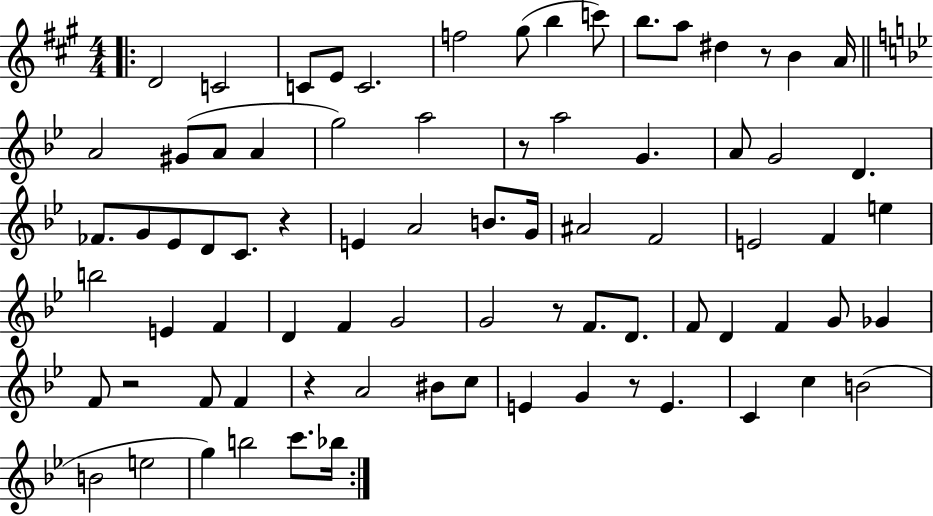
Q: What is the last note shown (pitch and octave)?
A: Bb5